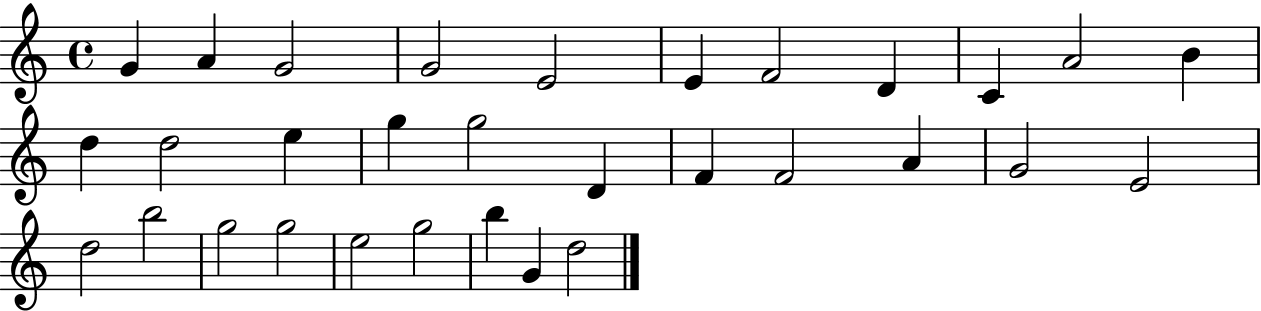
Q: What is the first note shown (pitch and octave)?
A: G4